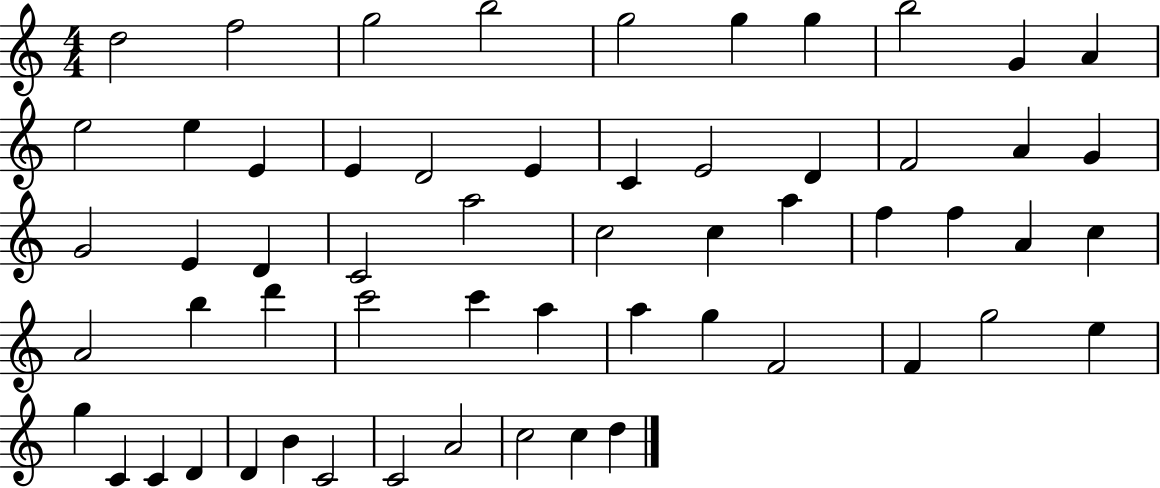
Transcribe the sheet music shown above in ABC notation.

X:1
T:
M:4/4
L:1/8
K:C
d4 f4 | g4 b4 | g4 g2 g2 | b4 G2 A2 |
e4 e2 E2 | E2 D4 E2 | C2 E4 D2 | F4 A2 G2 |
G4 E2 D2 | C4 a4 | c4 c2 a2 | f2 f2 A2 c2 |
A4 b2 d'2 | c'4 c'2 a2 | a2 g2 F4 | F2 g4 e2 |
g2 C2 C2 D2 | D2 B2 C4 | C4 A4 | c4 c2 d2 |]